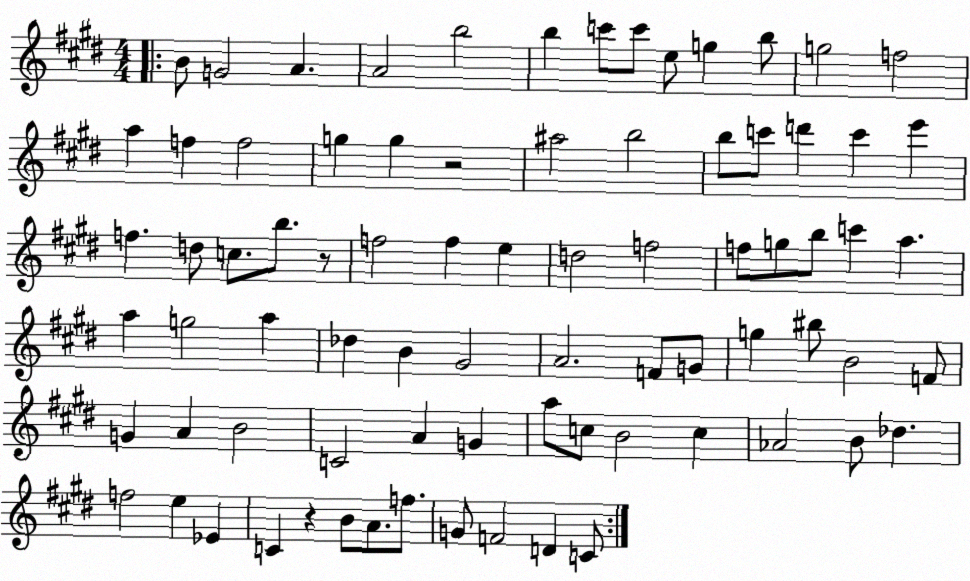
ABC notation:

X:1
T:
M:4/4
L:1/8
K:E
|: B =G4 A3 | A4 b4 | b2 =c' =c' e =g2 b | =g4 =f4 |
a2 =f2 =f4 | =g2 =g2 z4 | ^a4 b4 | b =c' =d'2 =c'2 e'2 |
=f3 =d =c3/2 b3/2 z | =f4 =f2 e2 | =d4 =f4 | =f =g b =c'2 a3 |
a2 =g4 a2 | _d2 B2 G4 | A6 =F =G | =g2 ^b =B4 =F |
=G2 A2 B4 | =C4 A2 =G2 | a =c B4 =c2 | _A4 B _d3 |
=f4 e2 _E2 | =C2 z2 B A3/2 =f3/2 | =G =F4 =D2 =C :|